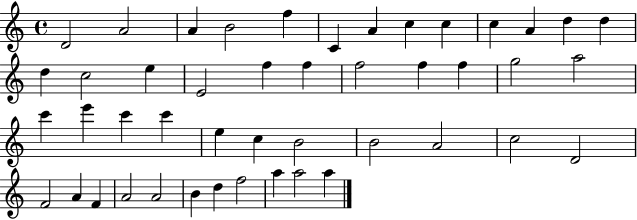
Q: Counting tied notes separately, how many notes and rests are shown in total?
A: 46